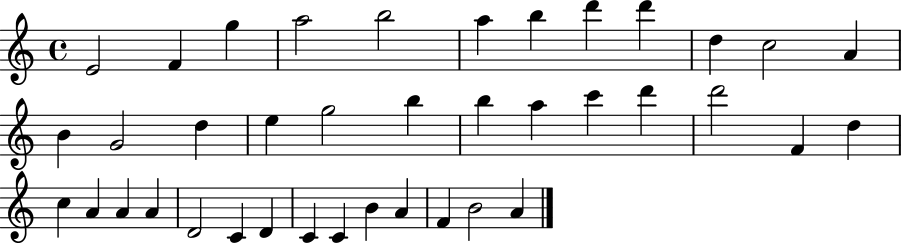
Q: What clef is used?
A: treble